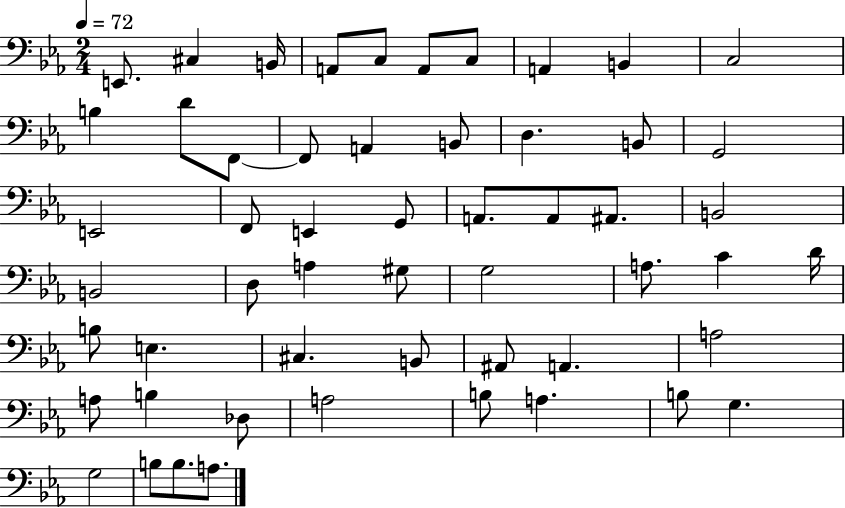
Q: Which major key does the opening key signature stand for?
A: Eb major